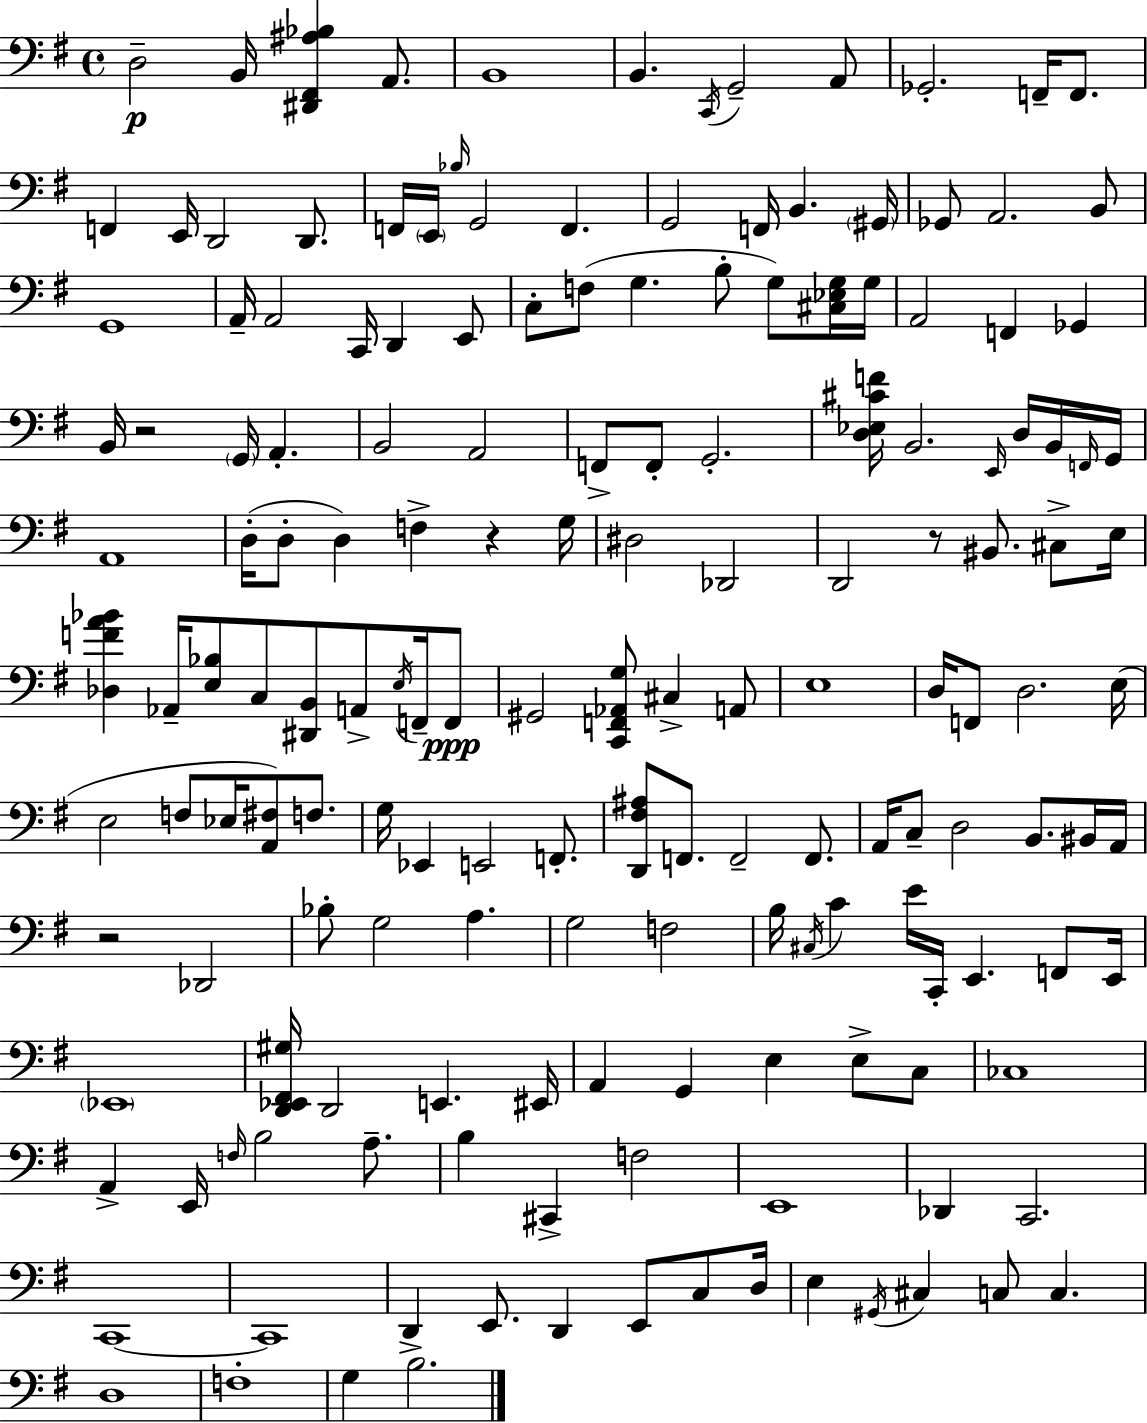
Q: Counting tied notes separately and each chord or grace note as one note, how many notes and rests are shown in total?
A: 165